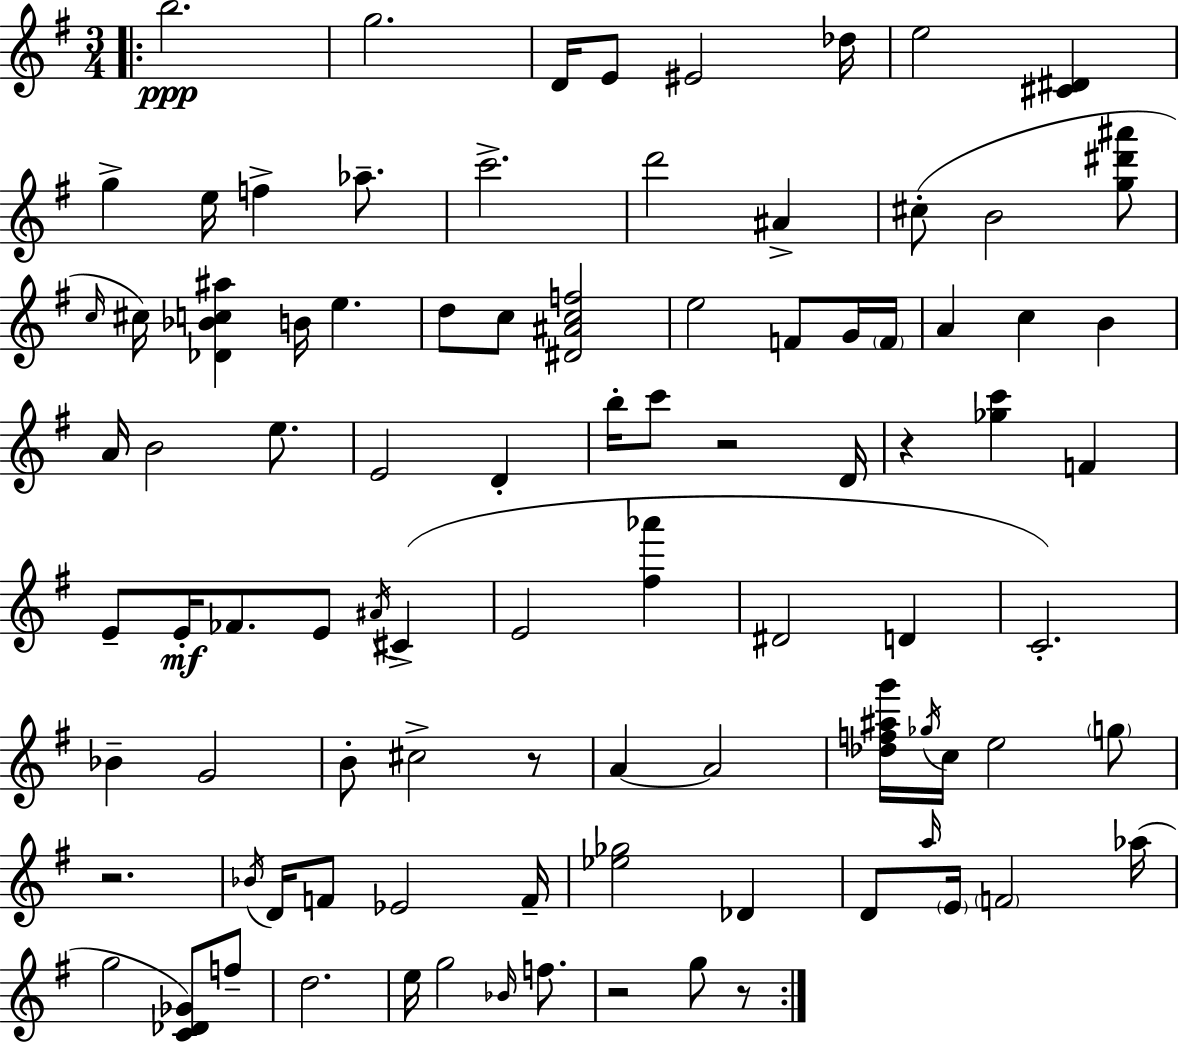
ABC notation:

X:1
T:
M:3/4
L:1/8
K:G
|: !ppp!b6 | g6 | D/2 E ^E4 _d/2 | e4 [^C^D]2 |
!accent!g2 e/2 !accent!=f2 !tenuto!_a3/2 | !accent!c'6 | d'4 !accent!^A2 | (.^c B4 [g^d'^a'] |
{c/2} ^c/2) [_D_B=c^a]2 =B/2 e3 | d c [^D^Ac=f]4 | e4 =F G/2 =F/2 | A2 c2 B2 |
A/2 B4 e3/2 | E4 .D2 | .b/2 c' z4 D/2 | z2 [_gc']2 =F2 |
!tenuto!E !mf!.E/2 _F3/2 E {/^A/2} (!accent!^C2 | E4 [f_a']2 | ^D4 =D2 | .C6) |
!tenuto!_B2 G4 | .B !accent!^c4 z | A2- A4 | [_d=f^ag']/2 {/_g/2} c/2 e4 =g |
z6 | {/_B/2} D/2 =F _E4 !tenuto!=F/2 | [_e_g]4 _D2 | D {a/2} E/2 =F4 (_a/2 |
g4 [C_D_G]) !tenuto!=f | d6 | e/2 g4 {_B/2} =f3/2 | z4 g z :|